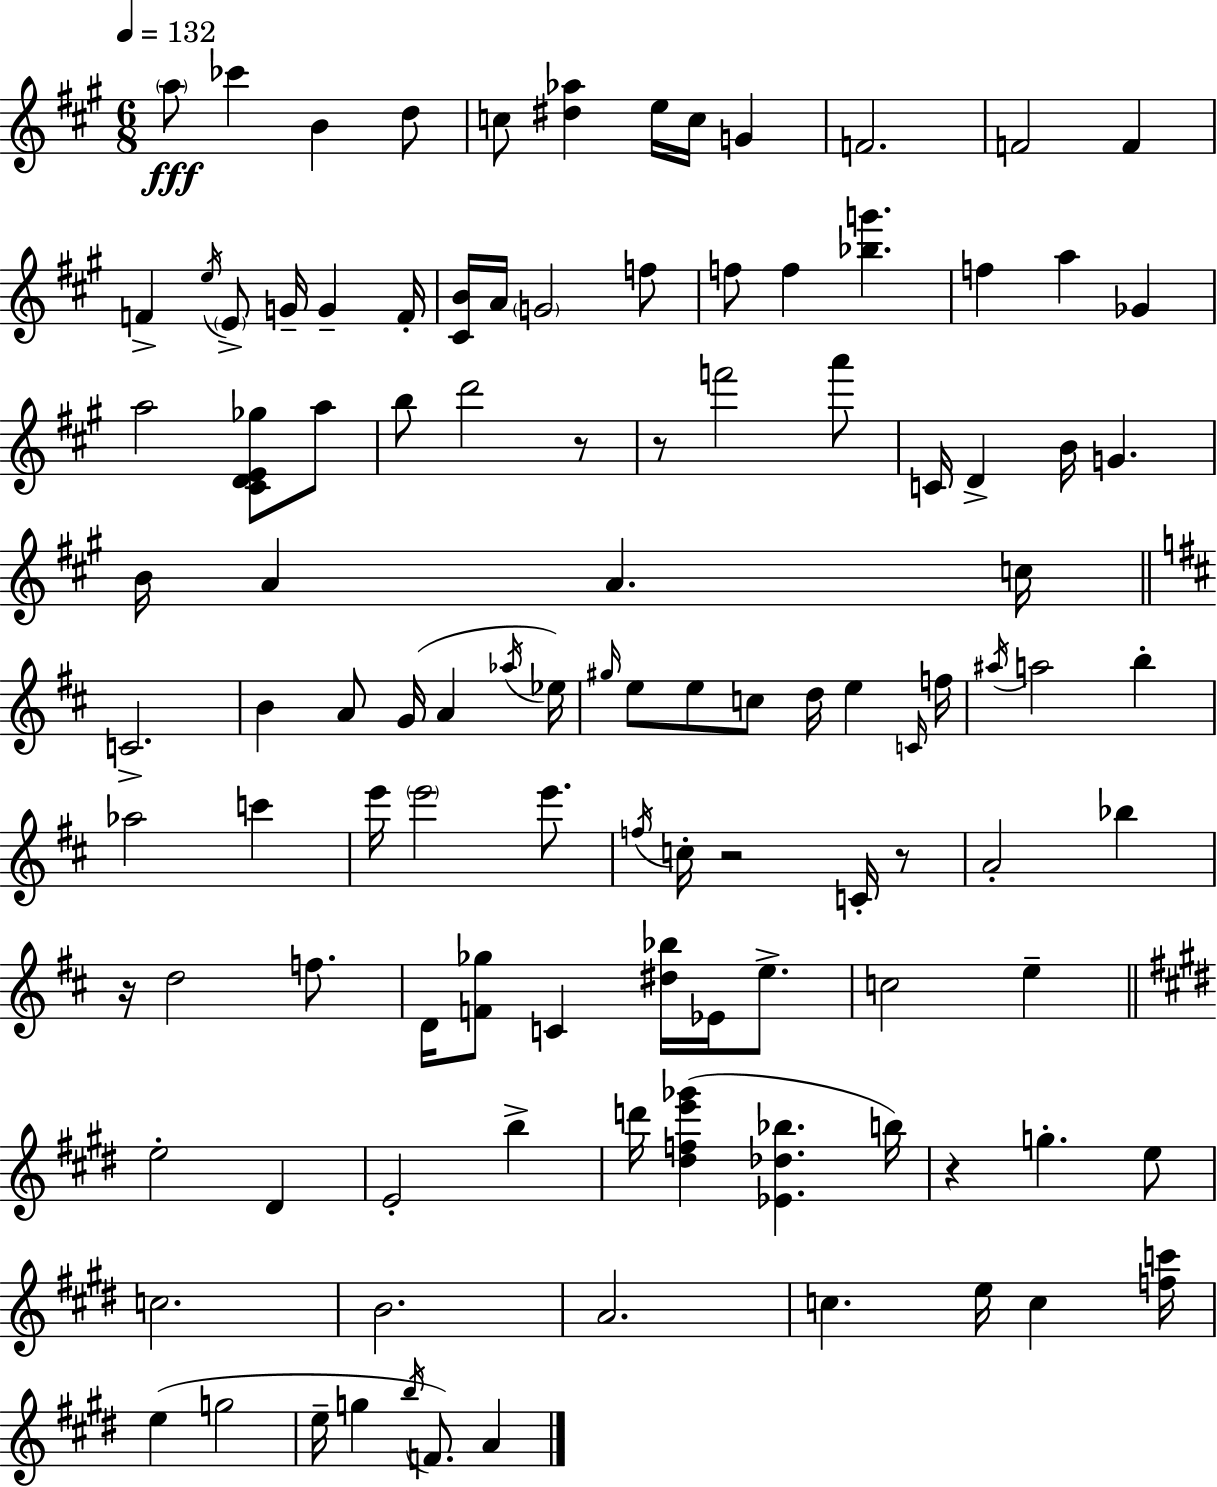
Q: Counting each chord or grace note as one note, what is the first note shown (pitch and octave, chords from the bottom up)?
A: A5